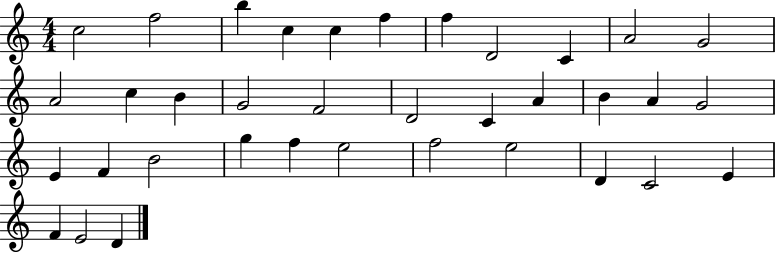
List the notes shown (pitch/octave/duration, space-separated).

C5/h F5/h B5/q C5/q C5/q F5/q F5/q D4/h C4/q A4/h G4/h A4/h C5/q B4/q G4/h F4/h D4/h C4/q A4/q B4/q A4/q G4/h E4/q F4/q B4/h G5/q F5/q E5/h F5/h E5/h D4/q C4/h E4/q F4/q E4/h D4/q